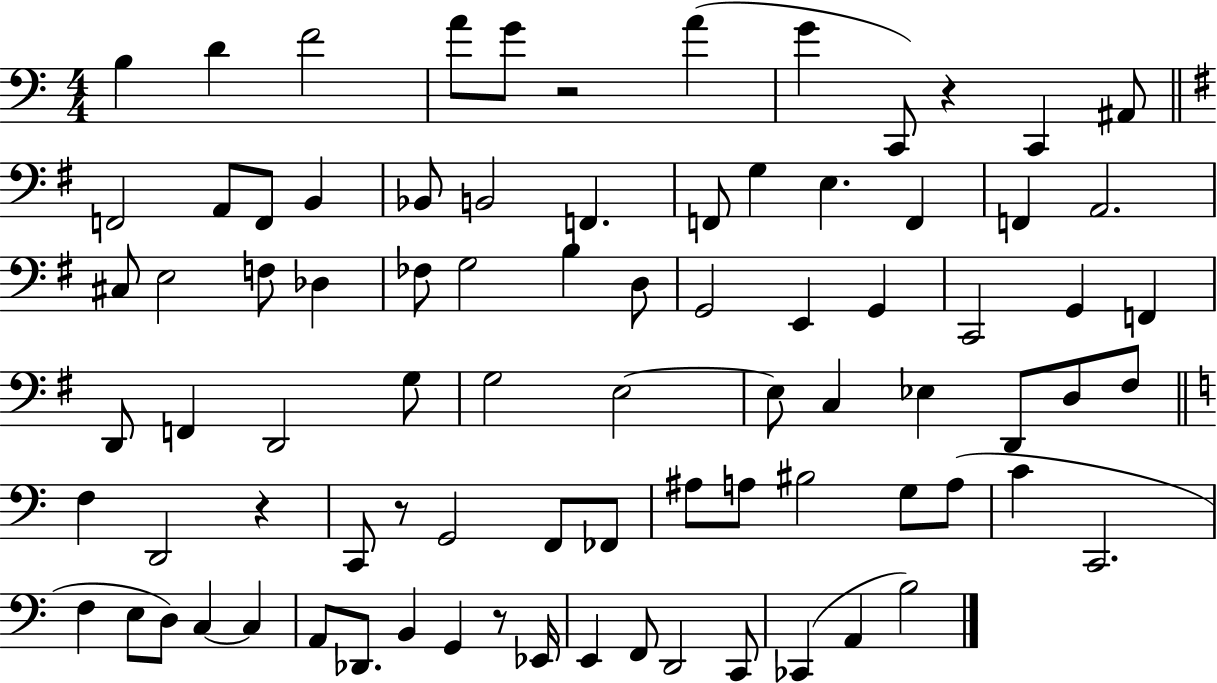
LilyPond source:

{
  \clef bass
  \numericTimeSignature
  \time 4/4
  \key c \major
  b4 d'4 f'2 | a'8 g'8 r2 a'4( | g'4 c,8) r4 c,4 ais,8 | \bar "||" \break \key e \minor f,2 a,8 f,8 b,4 | bes,8 b,2 f,4. | f,8 g4 e4. f,4 | f,4 a,2. | \break cis8 e2 f8 des4 | fes8 g2 b4 d8 | g,2 e,4 g,4 | c,2 g,4 f,4 | \break d,8 f,4 d,2 g8 | g2 e2~ | e8 c4 ees4 d,8 d8 fis8 | \bar "||" \break \key c \major f4 d,2 r4 | c,8 r8 g,2 f,8 fes,8 | ais8 a8 bis2 g8 a8( | c'4 c,2. | \break f4 e8 d8) c4~ c4 | a,8 des,8. b,4 g,4 r8 ees,16 | e,4 f,8 d,2 c,8 | ces,4( a,4 b2) | \break \bar "|."
}